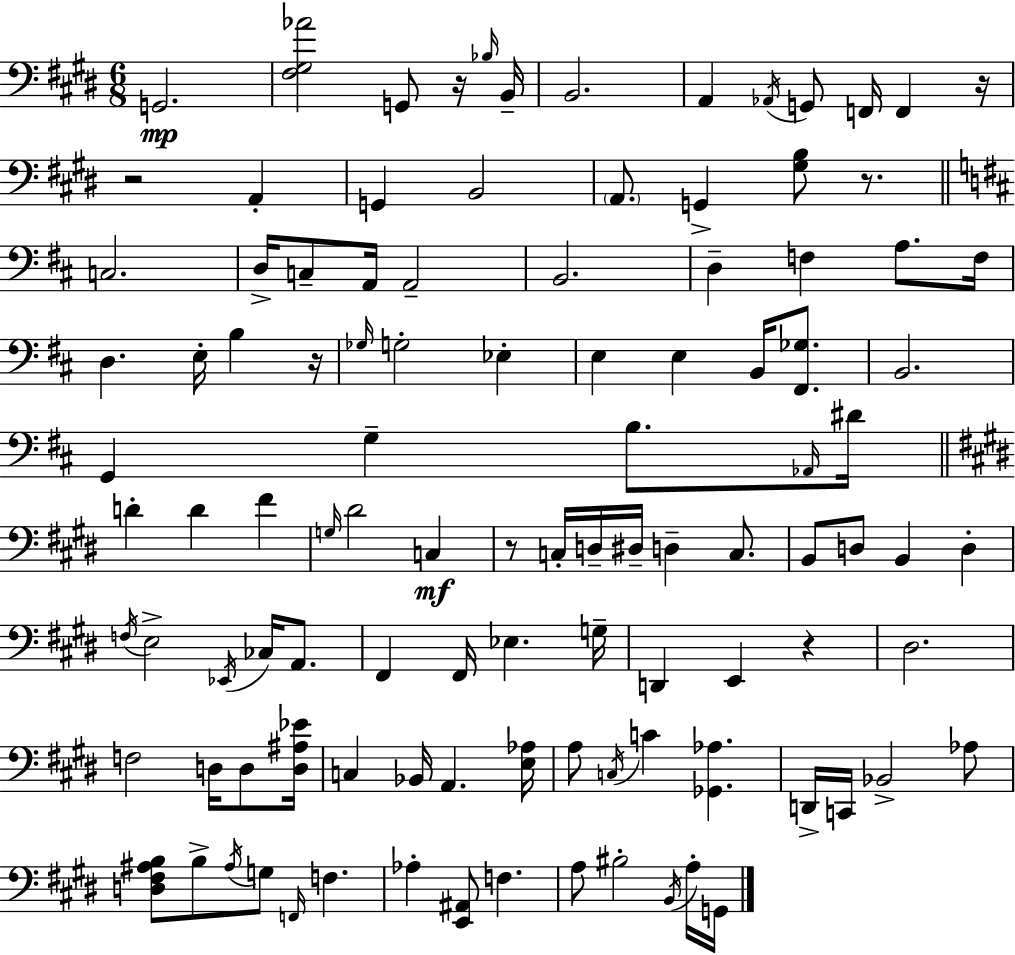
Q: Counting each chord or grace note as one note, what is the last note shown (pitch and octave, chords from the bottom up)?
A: G2